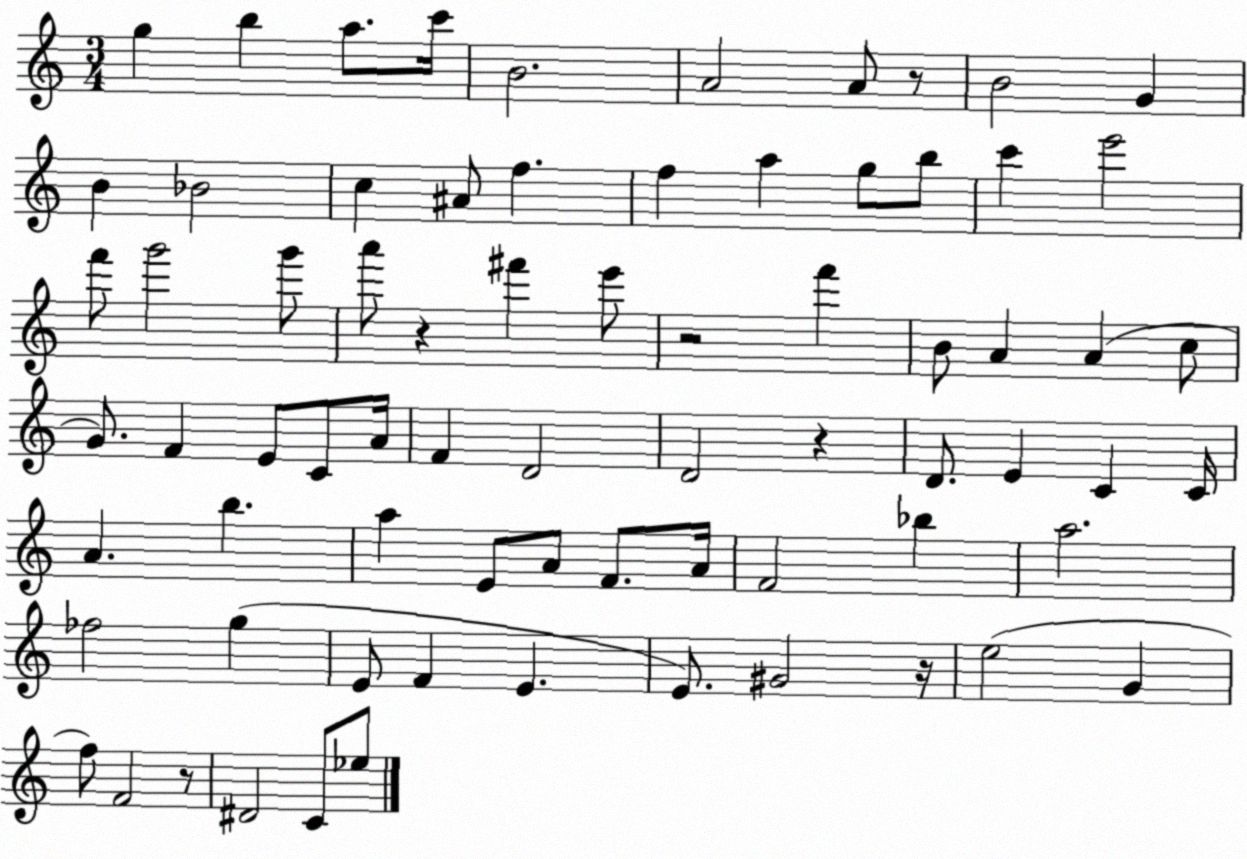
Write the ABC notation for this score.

X:1
T:
M:3/4
L:1/8
K:C
g2 b2 a3/2 c'/2 | B6 | A4 A z | B4 G2 |
B2 _B4 | c2 ^A f3 | f2 a2 g b | c'2 e'4 |
f' g'4 g' | a' z2 ^f'2 e' | z4 f'2 | B A2 (A2 c |
G3/2) F2 E C A/2 | F2 D4 | D4 z2 | D3/2 E2 C2 C/2 |
A3 b3 | a2 E A F3/2 A/2 | F4 _b2 | a6 |
_f4 (g2 | E F2 E3 | E3/2) ^G4 z/2 | (e4 G2 |
f) F4 z | ^D4 C _e |]